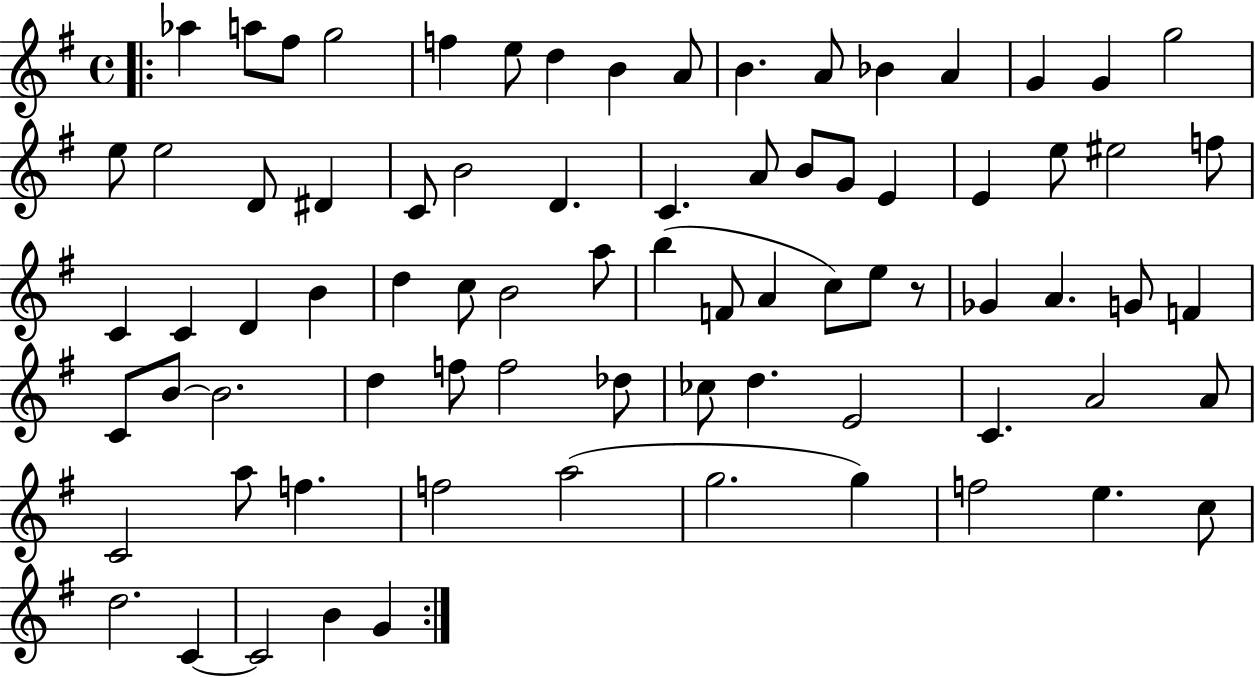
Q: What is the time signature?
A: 4/4